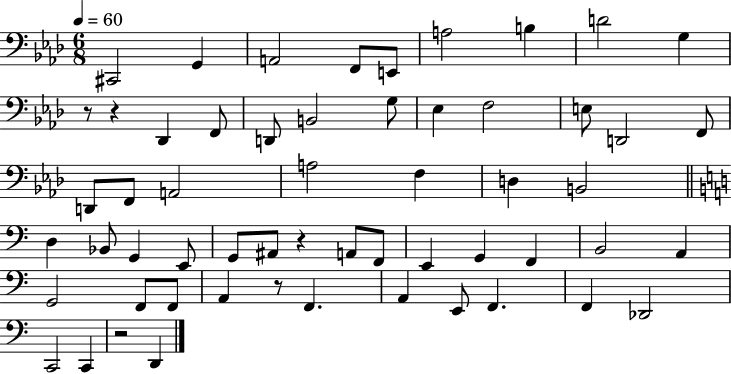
X:1
T:
M:6/8
L:1/8
Q:1/4=60
K:Ab clef=bass
^C,,4 G,,2 | =A,,4 F,, =E,, | =A,4 =B,2 | =D4 G,2 |
z z2 D,,2 F,, | =D,, =B,,4 G, | E,2 F,4 | =E, =D,,4 F,, |
=D,, F,, =A,,4 | =A,4 F,2 | =D,2 =B,,4 ||
K:C clef=bass
D,2 _B,, G,,2 E,, | G,, ^A,, z2 =A,, F,, | E,,2 G,,2 F,,2 | B,,4 A,,2 |
G,,4 F,, F,, | A,,2 z F,,3 | A,,2 E,, F,,3 | F,,2 _D,,4 |
C,,4 C,,2 | z4 D,,2 |]